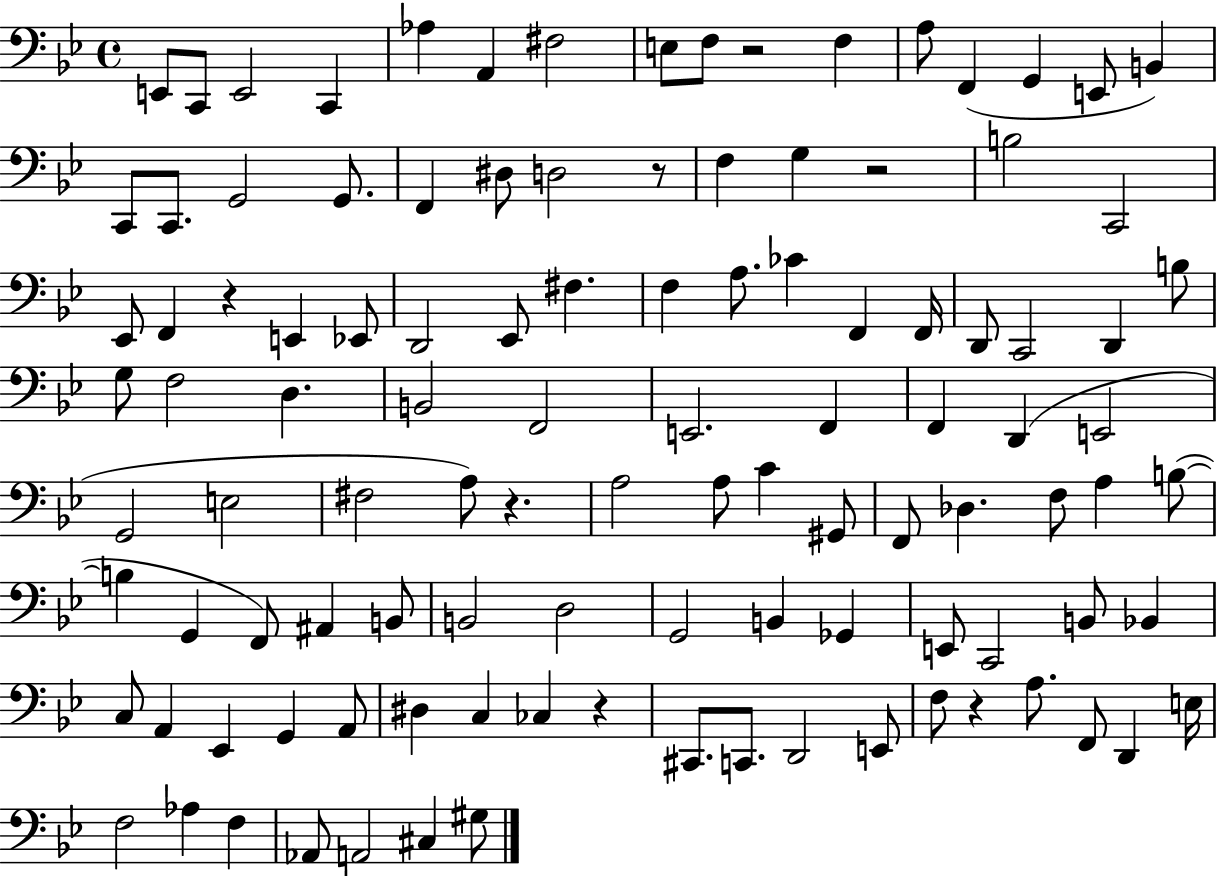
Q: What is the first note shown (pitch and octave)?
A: E2